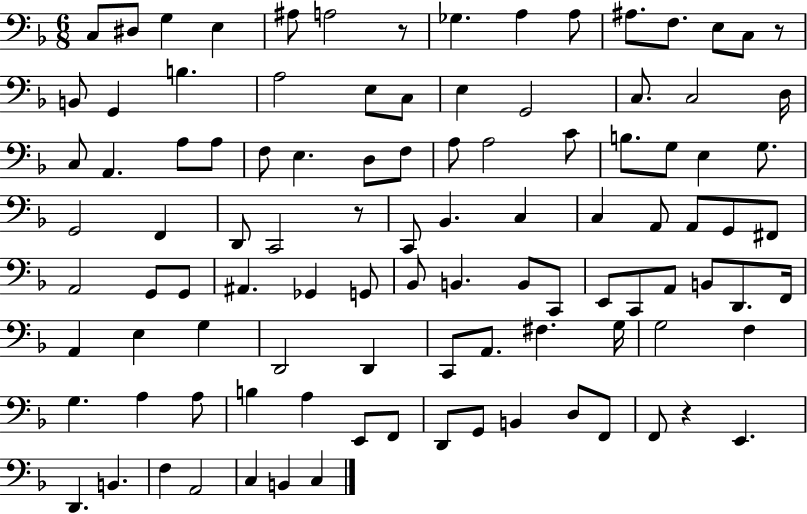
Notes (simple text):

C3/e D#3/e G3/q E3/q A#3/e A3/h R/e Gb3/q. A3/q A3/e A#3/e. F3/e. E3/e C3/e R/e B2/e G2/q B3/q. A3/h E3/e C3/e E3/q G2/h C3/e. C3/h D3/s C3/e A2/q. A3/e A3/e F3/e E3/q. D3/e F3/e A3/e A3/h C4/e B3/e. G3/e E3/q G3/e. G2/h F2/q D2/e C2/h R/e C2/e Bb2/q. C3/q C3/q A2/e A2/e G2/e F#2/e A2/h G2/e G2/e A#2/q. Gb2/q G2/e Bb2/e B2/q. B2/e C2/e E2/e C2/e A2/e B2/e D2/e. F2/s A2/q E3/q G3/q D2/h D2/q C2/e A2/e. F#3/q. G3/s G3/h F3/q G3/q. A3/q A3/e B3/q A3/q E2/e F2/e D2/e G2/e B2/q D3/e F2/e F2/e R/q E2/q. D2/q. B2/q. F3/q A2/h C3/q B2/q C3/q